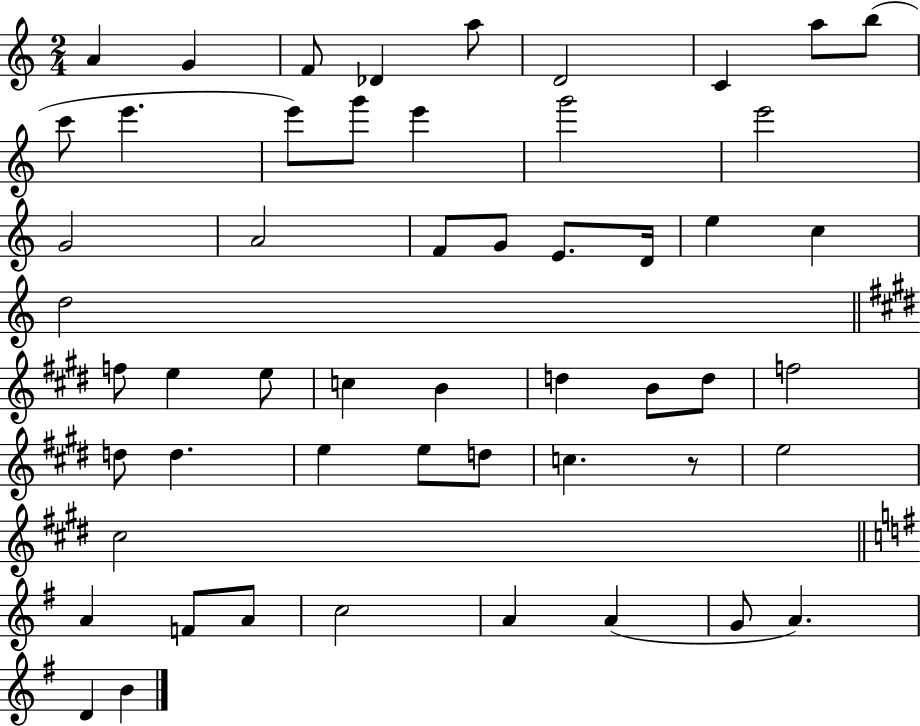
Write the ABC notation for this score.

X:1
T:
M:2/4
L:1/8
K:C
A2 G2 | F _D2 a | D4 | C2 a (b |
c' e'3 | e') g' e'2 | g'4 | e'4 |
G4 | A4 | F G E3/2 D/2 | e2 c2 |
d4 ||
K:E
=f e2 e | =c2 B2 | =d2 B =d | =f4 |
=d =d3 | e2 e =d | =c3 z | e4 |
c4 ||
K:G
A2 =F A | c4 | A2 (A2 | G A3) |
D2 B2 |]